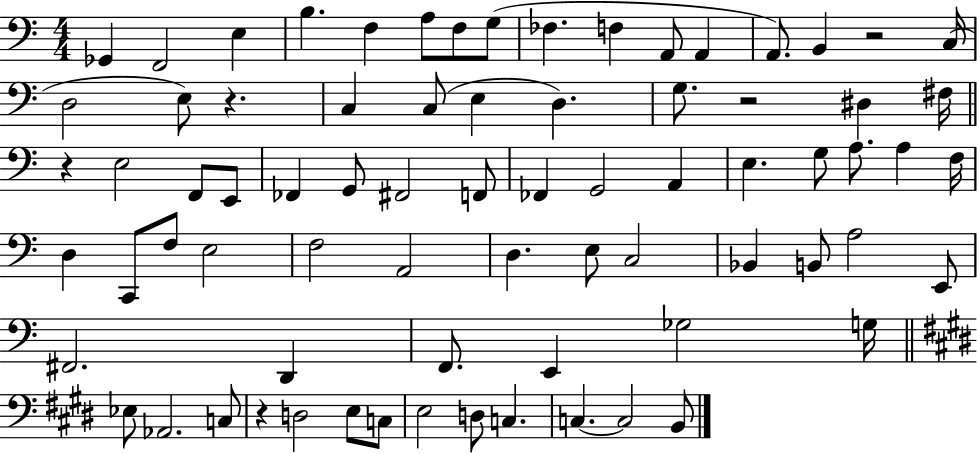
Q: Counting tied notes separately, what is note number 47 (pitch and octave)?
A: E3